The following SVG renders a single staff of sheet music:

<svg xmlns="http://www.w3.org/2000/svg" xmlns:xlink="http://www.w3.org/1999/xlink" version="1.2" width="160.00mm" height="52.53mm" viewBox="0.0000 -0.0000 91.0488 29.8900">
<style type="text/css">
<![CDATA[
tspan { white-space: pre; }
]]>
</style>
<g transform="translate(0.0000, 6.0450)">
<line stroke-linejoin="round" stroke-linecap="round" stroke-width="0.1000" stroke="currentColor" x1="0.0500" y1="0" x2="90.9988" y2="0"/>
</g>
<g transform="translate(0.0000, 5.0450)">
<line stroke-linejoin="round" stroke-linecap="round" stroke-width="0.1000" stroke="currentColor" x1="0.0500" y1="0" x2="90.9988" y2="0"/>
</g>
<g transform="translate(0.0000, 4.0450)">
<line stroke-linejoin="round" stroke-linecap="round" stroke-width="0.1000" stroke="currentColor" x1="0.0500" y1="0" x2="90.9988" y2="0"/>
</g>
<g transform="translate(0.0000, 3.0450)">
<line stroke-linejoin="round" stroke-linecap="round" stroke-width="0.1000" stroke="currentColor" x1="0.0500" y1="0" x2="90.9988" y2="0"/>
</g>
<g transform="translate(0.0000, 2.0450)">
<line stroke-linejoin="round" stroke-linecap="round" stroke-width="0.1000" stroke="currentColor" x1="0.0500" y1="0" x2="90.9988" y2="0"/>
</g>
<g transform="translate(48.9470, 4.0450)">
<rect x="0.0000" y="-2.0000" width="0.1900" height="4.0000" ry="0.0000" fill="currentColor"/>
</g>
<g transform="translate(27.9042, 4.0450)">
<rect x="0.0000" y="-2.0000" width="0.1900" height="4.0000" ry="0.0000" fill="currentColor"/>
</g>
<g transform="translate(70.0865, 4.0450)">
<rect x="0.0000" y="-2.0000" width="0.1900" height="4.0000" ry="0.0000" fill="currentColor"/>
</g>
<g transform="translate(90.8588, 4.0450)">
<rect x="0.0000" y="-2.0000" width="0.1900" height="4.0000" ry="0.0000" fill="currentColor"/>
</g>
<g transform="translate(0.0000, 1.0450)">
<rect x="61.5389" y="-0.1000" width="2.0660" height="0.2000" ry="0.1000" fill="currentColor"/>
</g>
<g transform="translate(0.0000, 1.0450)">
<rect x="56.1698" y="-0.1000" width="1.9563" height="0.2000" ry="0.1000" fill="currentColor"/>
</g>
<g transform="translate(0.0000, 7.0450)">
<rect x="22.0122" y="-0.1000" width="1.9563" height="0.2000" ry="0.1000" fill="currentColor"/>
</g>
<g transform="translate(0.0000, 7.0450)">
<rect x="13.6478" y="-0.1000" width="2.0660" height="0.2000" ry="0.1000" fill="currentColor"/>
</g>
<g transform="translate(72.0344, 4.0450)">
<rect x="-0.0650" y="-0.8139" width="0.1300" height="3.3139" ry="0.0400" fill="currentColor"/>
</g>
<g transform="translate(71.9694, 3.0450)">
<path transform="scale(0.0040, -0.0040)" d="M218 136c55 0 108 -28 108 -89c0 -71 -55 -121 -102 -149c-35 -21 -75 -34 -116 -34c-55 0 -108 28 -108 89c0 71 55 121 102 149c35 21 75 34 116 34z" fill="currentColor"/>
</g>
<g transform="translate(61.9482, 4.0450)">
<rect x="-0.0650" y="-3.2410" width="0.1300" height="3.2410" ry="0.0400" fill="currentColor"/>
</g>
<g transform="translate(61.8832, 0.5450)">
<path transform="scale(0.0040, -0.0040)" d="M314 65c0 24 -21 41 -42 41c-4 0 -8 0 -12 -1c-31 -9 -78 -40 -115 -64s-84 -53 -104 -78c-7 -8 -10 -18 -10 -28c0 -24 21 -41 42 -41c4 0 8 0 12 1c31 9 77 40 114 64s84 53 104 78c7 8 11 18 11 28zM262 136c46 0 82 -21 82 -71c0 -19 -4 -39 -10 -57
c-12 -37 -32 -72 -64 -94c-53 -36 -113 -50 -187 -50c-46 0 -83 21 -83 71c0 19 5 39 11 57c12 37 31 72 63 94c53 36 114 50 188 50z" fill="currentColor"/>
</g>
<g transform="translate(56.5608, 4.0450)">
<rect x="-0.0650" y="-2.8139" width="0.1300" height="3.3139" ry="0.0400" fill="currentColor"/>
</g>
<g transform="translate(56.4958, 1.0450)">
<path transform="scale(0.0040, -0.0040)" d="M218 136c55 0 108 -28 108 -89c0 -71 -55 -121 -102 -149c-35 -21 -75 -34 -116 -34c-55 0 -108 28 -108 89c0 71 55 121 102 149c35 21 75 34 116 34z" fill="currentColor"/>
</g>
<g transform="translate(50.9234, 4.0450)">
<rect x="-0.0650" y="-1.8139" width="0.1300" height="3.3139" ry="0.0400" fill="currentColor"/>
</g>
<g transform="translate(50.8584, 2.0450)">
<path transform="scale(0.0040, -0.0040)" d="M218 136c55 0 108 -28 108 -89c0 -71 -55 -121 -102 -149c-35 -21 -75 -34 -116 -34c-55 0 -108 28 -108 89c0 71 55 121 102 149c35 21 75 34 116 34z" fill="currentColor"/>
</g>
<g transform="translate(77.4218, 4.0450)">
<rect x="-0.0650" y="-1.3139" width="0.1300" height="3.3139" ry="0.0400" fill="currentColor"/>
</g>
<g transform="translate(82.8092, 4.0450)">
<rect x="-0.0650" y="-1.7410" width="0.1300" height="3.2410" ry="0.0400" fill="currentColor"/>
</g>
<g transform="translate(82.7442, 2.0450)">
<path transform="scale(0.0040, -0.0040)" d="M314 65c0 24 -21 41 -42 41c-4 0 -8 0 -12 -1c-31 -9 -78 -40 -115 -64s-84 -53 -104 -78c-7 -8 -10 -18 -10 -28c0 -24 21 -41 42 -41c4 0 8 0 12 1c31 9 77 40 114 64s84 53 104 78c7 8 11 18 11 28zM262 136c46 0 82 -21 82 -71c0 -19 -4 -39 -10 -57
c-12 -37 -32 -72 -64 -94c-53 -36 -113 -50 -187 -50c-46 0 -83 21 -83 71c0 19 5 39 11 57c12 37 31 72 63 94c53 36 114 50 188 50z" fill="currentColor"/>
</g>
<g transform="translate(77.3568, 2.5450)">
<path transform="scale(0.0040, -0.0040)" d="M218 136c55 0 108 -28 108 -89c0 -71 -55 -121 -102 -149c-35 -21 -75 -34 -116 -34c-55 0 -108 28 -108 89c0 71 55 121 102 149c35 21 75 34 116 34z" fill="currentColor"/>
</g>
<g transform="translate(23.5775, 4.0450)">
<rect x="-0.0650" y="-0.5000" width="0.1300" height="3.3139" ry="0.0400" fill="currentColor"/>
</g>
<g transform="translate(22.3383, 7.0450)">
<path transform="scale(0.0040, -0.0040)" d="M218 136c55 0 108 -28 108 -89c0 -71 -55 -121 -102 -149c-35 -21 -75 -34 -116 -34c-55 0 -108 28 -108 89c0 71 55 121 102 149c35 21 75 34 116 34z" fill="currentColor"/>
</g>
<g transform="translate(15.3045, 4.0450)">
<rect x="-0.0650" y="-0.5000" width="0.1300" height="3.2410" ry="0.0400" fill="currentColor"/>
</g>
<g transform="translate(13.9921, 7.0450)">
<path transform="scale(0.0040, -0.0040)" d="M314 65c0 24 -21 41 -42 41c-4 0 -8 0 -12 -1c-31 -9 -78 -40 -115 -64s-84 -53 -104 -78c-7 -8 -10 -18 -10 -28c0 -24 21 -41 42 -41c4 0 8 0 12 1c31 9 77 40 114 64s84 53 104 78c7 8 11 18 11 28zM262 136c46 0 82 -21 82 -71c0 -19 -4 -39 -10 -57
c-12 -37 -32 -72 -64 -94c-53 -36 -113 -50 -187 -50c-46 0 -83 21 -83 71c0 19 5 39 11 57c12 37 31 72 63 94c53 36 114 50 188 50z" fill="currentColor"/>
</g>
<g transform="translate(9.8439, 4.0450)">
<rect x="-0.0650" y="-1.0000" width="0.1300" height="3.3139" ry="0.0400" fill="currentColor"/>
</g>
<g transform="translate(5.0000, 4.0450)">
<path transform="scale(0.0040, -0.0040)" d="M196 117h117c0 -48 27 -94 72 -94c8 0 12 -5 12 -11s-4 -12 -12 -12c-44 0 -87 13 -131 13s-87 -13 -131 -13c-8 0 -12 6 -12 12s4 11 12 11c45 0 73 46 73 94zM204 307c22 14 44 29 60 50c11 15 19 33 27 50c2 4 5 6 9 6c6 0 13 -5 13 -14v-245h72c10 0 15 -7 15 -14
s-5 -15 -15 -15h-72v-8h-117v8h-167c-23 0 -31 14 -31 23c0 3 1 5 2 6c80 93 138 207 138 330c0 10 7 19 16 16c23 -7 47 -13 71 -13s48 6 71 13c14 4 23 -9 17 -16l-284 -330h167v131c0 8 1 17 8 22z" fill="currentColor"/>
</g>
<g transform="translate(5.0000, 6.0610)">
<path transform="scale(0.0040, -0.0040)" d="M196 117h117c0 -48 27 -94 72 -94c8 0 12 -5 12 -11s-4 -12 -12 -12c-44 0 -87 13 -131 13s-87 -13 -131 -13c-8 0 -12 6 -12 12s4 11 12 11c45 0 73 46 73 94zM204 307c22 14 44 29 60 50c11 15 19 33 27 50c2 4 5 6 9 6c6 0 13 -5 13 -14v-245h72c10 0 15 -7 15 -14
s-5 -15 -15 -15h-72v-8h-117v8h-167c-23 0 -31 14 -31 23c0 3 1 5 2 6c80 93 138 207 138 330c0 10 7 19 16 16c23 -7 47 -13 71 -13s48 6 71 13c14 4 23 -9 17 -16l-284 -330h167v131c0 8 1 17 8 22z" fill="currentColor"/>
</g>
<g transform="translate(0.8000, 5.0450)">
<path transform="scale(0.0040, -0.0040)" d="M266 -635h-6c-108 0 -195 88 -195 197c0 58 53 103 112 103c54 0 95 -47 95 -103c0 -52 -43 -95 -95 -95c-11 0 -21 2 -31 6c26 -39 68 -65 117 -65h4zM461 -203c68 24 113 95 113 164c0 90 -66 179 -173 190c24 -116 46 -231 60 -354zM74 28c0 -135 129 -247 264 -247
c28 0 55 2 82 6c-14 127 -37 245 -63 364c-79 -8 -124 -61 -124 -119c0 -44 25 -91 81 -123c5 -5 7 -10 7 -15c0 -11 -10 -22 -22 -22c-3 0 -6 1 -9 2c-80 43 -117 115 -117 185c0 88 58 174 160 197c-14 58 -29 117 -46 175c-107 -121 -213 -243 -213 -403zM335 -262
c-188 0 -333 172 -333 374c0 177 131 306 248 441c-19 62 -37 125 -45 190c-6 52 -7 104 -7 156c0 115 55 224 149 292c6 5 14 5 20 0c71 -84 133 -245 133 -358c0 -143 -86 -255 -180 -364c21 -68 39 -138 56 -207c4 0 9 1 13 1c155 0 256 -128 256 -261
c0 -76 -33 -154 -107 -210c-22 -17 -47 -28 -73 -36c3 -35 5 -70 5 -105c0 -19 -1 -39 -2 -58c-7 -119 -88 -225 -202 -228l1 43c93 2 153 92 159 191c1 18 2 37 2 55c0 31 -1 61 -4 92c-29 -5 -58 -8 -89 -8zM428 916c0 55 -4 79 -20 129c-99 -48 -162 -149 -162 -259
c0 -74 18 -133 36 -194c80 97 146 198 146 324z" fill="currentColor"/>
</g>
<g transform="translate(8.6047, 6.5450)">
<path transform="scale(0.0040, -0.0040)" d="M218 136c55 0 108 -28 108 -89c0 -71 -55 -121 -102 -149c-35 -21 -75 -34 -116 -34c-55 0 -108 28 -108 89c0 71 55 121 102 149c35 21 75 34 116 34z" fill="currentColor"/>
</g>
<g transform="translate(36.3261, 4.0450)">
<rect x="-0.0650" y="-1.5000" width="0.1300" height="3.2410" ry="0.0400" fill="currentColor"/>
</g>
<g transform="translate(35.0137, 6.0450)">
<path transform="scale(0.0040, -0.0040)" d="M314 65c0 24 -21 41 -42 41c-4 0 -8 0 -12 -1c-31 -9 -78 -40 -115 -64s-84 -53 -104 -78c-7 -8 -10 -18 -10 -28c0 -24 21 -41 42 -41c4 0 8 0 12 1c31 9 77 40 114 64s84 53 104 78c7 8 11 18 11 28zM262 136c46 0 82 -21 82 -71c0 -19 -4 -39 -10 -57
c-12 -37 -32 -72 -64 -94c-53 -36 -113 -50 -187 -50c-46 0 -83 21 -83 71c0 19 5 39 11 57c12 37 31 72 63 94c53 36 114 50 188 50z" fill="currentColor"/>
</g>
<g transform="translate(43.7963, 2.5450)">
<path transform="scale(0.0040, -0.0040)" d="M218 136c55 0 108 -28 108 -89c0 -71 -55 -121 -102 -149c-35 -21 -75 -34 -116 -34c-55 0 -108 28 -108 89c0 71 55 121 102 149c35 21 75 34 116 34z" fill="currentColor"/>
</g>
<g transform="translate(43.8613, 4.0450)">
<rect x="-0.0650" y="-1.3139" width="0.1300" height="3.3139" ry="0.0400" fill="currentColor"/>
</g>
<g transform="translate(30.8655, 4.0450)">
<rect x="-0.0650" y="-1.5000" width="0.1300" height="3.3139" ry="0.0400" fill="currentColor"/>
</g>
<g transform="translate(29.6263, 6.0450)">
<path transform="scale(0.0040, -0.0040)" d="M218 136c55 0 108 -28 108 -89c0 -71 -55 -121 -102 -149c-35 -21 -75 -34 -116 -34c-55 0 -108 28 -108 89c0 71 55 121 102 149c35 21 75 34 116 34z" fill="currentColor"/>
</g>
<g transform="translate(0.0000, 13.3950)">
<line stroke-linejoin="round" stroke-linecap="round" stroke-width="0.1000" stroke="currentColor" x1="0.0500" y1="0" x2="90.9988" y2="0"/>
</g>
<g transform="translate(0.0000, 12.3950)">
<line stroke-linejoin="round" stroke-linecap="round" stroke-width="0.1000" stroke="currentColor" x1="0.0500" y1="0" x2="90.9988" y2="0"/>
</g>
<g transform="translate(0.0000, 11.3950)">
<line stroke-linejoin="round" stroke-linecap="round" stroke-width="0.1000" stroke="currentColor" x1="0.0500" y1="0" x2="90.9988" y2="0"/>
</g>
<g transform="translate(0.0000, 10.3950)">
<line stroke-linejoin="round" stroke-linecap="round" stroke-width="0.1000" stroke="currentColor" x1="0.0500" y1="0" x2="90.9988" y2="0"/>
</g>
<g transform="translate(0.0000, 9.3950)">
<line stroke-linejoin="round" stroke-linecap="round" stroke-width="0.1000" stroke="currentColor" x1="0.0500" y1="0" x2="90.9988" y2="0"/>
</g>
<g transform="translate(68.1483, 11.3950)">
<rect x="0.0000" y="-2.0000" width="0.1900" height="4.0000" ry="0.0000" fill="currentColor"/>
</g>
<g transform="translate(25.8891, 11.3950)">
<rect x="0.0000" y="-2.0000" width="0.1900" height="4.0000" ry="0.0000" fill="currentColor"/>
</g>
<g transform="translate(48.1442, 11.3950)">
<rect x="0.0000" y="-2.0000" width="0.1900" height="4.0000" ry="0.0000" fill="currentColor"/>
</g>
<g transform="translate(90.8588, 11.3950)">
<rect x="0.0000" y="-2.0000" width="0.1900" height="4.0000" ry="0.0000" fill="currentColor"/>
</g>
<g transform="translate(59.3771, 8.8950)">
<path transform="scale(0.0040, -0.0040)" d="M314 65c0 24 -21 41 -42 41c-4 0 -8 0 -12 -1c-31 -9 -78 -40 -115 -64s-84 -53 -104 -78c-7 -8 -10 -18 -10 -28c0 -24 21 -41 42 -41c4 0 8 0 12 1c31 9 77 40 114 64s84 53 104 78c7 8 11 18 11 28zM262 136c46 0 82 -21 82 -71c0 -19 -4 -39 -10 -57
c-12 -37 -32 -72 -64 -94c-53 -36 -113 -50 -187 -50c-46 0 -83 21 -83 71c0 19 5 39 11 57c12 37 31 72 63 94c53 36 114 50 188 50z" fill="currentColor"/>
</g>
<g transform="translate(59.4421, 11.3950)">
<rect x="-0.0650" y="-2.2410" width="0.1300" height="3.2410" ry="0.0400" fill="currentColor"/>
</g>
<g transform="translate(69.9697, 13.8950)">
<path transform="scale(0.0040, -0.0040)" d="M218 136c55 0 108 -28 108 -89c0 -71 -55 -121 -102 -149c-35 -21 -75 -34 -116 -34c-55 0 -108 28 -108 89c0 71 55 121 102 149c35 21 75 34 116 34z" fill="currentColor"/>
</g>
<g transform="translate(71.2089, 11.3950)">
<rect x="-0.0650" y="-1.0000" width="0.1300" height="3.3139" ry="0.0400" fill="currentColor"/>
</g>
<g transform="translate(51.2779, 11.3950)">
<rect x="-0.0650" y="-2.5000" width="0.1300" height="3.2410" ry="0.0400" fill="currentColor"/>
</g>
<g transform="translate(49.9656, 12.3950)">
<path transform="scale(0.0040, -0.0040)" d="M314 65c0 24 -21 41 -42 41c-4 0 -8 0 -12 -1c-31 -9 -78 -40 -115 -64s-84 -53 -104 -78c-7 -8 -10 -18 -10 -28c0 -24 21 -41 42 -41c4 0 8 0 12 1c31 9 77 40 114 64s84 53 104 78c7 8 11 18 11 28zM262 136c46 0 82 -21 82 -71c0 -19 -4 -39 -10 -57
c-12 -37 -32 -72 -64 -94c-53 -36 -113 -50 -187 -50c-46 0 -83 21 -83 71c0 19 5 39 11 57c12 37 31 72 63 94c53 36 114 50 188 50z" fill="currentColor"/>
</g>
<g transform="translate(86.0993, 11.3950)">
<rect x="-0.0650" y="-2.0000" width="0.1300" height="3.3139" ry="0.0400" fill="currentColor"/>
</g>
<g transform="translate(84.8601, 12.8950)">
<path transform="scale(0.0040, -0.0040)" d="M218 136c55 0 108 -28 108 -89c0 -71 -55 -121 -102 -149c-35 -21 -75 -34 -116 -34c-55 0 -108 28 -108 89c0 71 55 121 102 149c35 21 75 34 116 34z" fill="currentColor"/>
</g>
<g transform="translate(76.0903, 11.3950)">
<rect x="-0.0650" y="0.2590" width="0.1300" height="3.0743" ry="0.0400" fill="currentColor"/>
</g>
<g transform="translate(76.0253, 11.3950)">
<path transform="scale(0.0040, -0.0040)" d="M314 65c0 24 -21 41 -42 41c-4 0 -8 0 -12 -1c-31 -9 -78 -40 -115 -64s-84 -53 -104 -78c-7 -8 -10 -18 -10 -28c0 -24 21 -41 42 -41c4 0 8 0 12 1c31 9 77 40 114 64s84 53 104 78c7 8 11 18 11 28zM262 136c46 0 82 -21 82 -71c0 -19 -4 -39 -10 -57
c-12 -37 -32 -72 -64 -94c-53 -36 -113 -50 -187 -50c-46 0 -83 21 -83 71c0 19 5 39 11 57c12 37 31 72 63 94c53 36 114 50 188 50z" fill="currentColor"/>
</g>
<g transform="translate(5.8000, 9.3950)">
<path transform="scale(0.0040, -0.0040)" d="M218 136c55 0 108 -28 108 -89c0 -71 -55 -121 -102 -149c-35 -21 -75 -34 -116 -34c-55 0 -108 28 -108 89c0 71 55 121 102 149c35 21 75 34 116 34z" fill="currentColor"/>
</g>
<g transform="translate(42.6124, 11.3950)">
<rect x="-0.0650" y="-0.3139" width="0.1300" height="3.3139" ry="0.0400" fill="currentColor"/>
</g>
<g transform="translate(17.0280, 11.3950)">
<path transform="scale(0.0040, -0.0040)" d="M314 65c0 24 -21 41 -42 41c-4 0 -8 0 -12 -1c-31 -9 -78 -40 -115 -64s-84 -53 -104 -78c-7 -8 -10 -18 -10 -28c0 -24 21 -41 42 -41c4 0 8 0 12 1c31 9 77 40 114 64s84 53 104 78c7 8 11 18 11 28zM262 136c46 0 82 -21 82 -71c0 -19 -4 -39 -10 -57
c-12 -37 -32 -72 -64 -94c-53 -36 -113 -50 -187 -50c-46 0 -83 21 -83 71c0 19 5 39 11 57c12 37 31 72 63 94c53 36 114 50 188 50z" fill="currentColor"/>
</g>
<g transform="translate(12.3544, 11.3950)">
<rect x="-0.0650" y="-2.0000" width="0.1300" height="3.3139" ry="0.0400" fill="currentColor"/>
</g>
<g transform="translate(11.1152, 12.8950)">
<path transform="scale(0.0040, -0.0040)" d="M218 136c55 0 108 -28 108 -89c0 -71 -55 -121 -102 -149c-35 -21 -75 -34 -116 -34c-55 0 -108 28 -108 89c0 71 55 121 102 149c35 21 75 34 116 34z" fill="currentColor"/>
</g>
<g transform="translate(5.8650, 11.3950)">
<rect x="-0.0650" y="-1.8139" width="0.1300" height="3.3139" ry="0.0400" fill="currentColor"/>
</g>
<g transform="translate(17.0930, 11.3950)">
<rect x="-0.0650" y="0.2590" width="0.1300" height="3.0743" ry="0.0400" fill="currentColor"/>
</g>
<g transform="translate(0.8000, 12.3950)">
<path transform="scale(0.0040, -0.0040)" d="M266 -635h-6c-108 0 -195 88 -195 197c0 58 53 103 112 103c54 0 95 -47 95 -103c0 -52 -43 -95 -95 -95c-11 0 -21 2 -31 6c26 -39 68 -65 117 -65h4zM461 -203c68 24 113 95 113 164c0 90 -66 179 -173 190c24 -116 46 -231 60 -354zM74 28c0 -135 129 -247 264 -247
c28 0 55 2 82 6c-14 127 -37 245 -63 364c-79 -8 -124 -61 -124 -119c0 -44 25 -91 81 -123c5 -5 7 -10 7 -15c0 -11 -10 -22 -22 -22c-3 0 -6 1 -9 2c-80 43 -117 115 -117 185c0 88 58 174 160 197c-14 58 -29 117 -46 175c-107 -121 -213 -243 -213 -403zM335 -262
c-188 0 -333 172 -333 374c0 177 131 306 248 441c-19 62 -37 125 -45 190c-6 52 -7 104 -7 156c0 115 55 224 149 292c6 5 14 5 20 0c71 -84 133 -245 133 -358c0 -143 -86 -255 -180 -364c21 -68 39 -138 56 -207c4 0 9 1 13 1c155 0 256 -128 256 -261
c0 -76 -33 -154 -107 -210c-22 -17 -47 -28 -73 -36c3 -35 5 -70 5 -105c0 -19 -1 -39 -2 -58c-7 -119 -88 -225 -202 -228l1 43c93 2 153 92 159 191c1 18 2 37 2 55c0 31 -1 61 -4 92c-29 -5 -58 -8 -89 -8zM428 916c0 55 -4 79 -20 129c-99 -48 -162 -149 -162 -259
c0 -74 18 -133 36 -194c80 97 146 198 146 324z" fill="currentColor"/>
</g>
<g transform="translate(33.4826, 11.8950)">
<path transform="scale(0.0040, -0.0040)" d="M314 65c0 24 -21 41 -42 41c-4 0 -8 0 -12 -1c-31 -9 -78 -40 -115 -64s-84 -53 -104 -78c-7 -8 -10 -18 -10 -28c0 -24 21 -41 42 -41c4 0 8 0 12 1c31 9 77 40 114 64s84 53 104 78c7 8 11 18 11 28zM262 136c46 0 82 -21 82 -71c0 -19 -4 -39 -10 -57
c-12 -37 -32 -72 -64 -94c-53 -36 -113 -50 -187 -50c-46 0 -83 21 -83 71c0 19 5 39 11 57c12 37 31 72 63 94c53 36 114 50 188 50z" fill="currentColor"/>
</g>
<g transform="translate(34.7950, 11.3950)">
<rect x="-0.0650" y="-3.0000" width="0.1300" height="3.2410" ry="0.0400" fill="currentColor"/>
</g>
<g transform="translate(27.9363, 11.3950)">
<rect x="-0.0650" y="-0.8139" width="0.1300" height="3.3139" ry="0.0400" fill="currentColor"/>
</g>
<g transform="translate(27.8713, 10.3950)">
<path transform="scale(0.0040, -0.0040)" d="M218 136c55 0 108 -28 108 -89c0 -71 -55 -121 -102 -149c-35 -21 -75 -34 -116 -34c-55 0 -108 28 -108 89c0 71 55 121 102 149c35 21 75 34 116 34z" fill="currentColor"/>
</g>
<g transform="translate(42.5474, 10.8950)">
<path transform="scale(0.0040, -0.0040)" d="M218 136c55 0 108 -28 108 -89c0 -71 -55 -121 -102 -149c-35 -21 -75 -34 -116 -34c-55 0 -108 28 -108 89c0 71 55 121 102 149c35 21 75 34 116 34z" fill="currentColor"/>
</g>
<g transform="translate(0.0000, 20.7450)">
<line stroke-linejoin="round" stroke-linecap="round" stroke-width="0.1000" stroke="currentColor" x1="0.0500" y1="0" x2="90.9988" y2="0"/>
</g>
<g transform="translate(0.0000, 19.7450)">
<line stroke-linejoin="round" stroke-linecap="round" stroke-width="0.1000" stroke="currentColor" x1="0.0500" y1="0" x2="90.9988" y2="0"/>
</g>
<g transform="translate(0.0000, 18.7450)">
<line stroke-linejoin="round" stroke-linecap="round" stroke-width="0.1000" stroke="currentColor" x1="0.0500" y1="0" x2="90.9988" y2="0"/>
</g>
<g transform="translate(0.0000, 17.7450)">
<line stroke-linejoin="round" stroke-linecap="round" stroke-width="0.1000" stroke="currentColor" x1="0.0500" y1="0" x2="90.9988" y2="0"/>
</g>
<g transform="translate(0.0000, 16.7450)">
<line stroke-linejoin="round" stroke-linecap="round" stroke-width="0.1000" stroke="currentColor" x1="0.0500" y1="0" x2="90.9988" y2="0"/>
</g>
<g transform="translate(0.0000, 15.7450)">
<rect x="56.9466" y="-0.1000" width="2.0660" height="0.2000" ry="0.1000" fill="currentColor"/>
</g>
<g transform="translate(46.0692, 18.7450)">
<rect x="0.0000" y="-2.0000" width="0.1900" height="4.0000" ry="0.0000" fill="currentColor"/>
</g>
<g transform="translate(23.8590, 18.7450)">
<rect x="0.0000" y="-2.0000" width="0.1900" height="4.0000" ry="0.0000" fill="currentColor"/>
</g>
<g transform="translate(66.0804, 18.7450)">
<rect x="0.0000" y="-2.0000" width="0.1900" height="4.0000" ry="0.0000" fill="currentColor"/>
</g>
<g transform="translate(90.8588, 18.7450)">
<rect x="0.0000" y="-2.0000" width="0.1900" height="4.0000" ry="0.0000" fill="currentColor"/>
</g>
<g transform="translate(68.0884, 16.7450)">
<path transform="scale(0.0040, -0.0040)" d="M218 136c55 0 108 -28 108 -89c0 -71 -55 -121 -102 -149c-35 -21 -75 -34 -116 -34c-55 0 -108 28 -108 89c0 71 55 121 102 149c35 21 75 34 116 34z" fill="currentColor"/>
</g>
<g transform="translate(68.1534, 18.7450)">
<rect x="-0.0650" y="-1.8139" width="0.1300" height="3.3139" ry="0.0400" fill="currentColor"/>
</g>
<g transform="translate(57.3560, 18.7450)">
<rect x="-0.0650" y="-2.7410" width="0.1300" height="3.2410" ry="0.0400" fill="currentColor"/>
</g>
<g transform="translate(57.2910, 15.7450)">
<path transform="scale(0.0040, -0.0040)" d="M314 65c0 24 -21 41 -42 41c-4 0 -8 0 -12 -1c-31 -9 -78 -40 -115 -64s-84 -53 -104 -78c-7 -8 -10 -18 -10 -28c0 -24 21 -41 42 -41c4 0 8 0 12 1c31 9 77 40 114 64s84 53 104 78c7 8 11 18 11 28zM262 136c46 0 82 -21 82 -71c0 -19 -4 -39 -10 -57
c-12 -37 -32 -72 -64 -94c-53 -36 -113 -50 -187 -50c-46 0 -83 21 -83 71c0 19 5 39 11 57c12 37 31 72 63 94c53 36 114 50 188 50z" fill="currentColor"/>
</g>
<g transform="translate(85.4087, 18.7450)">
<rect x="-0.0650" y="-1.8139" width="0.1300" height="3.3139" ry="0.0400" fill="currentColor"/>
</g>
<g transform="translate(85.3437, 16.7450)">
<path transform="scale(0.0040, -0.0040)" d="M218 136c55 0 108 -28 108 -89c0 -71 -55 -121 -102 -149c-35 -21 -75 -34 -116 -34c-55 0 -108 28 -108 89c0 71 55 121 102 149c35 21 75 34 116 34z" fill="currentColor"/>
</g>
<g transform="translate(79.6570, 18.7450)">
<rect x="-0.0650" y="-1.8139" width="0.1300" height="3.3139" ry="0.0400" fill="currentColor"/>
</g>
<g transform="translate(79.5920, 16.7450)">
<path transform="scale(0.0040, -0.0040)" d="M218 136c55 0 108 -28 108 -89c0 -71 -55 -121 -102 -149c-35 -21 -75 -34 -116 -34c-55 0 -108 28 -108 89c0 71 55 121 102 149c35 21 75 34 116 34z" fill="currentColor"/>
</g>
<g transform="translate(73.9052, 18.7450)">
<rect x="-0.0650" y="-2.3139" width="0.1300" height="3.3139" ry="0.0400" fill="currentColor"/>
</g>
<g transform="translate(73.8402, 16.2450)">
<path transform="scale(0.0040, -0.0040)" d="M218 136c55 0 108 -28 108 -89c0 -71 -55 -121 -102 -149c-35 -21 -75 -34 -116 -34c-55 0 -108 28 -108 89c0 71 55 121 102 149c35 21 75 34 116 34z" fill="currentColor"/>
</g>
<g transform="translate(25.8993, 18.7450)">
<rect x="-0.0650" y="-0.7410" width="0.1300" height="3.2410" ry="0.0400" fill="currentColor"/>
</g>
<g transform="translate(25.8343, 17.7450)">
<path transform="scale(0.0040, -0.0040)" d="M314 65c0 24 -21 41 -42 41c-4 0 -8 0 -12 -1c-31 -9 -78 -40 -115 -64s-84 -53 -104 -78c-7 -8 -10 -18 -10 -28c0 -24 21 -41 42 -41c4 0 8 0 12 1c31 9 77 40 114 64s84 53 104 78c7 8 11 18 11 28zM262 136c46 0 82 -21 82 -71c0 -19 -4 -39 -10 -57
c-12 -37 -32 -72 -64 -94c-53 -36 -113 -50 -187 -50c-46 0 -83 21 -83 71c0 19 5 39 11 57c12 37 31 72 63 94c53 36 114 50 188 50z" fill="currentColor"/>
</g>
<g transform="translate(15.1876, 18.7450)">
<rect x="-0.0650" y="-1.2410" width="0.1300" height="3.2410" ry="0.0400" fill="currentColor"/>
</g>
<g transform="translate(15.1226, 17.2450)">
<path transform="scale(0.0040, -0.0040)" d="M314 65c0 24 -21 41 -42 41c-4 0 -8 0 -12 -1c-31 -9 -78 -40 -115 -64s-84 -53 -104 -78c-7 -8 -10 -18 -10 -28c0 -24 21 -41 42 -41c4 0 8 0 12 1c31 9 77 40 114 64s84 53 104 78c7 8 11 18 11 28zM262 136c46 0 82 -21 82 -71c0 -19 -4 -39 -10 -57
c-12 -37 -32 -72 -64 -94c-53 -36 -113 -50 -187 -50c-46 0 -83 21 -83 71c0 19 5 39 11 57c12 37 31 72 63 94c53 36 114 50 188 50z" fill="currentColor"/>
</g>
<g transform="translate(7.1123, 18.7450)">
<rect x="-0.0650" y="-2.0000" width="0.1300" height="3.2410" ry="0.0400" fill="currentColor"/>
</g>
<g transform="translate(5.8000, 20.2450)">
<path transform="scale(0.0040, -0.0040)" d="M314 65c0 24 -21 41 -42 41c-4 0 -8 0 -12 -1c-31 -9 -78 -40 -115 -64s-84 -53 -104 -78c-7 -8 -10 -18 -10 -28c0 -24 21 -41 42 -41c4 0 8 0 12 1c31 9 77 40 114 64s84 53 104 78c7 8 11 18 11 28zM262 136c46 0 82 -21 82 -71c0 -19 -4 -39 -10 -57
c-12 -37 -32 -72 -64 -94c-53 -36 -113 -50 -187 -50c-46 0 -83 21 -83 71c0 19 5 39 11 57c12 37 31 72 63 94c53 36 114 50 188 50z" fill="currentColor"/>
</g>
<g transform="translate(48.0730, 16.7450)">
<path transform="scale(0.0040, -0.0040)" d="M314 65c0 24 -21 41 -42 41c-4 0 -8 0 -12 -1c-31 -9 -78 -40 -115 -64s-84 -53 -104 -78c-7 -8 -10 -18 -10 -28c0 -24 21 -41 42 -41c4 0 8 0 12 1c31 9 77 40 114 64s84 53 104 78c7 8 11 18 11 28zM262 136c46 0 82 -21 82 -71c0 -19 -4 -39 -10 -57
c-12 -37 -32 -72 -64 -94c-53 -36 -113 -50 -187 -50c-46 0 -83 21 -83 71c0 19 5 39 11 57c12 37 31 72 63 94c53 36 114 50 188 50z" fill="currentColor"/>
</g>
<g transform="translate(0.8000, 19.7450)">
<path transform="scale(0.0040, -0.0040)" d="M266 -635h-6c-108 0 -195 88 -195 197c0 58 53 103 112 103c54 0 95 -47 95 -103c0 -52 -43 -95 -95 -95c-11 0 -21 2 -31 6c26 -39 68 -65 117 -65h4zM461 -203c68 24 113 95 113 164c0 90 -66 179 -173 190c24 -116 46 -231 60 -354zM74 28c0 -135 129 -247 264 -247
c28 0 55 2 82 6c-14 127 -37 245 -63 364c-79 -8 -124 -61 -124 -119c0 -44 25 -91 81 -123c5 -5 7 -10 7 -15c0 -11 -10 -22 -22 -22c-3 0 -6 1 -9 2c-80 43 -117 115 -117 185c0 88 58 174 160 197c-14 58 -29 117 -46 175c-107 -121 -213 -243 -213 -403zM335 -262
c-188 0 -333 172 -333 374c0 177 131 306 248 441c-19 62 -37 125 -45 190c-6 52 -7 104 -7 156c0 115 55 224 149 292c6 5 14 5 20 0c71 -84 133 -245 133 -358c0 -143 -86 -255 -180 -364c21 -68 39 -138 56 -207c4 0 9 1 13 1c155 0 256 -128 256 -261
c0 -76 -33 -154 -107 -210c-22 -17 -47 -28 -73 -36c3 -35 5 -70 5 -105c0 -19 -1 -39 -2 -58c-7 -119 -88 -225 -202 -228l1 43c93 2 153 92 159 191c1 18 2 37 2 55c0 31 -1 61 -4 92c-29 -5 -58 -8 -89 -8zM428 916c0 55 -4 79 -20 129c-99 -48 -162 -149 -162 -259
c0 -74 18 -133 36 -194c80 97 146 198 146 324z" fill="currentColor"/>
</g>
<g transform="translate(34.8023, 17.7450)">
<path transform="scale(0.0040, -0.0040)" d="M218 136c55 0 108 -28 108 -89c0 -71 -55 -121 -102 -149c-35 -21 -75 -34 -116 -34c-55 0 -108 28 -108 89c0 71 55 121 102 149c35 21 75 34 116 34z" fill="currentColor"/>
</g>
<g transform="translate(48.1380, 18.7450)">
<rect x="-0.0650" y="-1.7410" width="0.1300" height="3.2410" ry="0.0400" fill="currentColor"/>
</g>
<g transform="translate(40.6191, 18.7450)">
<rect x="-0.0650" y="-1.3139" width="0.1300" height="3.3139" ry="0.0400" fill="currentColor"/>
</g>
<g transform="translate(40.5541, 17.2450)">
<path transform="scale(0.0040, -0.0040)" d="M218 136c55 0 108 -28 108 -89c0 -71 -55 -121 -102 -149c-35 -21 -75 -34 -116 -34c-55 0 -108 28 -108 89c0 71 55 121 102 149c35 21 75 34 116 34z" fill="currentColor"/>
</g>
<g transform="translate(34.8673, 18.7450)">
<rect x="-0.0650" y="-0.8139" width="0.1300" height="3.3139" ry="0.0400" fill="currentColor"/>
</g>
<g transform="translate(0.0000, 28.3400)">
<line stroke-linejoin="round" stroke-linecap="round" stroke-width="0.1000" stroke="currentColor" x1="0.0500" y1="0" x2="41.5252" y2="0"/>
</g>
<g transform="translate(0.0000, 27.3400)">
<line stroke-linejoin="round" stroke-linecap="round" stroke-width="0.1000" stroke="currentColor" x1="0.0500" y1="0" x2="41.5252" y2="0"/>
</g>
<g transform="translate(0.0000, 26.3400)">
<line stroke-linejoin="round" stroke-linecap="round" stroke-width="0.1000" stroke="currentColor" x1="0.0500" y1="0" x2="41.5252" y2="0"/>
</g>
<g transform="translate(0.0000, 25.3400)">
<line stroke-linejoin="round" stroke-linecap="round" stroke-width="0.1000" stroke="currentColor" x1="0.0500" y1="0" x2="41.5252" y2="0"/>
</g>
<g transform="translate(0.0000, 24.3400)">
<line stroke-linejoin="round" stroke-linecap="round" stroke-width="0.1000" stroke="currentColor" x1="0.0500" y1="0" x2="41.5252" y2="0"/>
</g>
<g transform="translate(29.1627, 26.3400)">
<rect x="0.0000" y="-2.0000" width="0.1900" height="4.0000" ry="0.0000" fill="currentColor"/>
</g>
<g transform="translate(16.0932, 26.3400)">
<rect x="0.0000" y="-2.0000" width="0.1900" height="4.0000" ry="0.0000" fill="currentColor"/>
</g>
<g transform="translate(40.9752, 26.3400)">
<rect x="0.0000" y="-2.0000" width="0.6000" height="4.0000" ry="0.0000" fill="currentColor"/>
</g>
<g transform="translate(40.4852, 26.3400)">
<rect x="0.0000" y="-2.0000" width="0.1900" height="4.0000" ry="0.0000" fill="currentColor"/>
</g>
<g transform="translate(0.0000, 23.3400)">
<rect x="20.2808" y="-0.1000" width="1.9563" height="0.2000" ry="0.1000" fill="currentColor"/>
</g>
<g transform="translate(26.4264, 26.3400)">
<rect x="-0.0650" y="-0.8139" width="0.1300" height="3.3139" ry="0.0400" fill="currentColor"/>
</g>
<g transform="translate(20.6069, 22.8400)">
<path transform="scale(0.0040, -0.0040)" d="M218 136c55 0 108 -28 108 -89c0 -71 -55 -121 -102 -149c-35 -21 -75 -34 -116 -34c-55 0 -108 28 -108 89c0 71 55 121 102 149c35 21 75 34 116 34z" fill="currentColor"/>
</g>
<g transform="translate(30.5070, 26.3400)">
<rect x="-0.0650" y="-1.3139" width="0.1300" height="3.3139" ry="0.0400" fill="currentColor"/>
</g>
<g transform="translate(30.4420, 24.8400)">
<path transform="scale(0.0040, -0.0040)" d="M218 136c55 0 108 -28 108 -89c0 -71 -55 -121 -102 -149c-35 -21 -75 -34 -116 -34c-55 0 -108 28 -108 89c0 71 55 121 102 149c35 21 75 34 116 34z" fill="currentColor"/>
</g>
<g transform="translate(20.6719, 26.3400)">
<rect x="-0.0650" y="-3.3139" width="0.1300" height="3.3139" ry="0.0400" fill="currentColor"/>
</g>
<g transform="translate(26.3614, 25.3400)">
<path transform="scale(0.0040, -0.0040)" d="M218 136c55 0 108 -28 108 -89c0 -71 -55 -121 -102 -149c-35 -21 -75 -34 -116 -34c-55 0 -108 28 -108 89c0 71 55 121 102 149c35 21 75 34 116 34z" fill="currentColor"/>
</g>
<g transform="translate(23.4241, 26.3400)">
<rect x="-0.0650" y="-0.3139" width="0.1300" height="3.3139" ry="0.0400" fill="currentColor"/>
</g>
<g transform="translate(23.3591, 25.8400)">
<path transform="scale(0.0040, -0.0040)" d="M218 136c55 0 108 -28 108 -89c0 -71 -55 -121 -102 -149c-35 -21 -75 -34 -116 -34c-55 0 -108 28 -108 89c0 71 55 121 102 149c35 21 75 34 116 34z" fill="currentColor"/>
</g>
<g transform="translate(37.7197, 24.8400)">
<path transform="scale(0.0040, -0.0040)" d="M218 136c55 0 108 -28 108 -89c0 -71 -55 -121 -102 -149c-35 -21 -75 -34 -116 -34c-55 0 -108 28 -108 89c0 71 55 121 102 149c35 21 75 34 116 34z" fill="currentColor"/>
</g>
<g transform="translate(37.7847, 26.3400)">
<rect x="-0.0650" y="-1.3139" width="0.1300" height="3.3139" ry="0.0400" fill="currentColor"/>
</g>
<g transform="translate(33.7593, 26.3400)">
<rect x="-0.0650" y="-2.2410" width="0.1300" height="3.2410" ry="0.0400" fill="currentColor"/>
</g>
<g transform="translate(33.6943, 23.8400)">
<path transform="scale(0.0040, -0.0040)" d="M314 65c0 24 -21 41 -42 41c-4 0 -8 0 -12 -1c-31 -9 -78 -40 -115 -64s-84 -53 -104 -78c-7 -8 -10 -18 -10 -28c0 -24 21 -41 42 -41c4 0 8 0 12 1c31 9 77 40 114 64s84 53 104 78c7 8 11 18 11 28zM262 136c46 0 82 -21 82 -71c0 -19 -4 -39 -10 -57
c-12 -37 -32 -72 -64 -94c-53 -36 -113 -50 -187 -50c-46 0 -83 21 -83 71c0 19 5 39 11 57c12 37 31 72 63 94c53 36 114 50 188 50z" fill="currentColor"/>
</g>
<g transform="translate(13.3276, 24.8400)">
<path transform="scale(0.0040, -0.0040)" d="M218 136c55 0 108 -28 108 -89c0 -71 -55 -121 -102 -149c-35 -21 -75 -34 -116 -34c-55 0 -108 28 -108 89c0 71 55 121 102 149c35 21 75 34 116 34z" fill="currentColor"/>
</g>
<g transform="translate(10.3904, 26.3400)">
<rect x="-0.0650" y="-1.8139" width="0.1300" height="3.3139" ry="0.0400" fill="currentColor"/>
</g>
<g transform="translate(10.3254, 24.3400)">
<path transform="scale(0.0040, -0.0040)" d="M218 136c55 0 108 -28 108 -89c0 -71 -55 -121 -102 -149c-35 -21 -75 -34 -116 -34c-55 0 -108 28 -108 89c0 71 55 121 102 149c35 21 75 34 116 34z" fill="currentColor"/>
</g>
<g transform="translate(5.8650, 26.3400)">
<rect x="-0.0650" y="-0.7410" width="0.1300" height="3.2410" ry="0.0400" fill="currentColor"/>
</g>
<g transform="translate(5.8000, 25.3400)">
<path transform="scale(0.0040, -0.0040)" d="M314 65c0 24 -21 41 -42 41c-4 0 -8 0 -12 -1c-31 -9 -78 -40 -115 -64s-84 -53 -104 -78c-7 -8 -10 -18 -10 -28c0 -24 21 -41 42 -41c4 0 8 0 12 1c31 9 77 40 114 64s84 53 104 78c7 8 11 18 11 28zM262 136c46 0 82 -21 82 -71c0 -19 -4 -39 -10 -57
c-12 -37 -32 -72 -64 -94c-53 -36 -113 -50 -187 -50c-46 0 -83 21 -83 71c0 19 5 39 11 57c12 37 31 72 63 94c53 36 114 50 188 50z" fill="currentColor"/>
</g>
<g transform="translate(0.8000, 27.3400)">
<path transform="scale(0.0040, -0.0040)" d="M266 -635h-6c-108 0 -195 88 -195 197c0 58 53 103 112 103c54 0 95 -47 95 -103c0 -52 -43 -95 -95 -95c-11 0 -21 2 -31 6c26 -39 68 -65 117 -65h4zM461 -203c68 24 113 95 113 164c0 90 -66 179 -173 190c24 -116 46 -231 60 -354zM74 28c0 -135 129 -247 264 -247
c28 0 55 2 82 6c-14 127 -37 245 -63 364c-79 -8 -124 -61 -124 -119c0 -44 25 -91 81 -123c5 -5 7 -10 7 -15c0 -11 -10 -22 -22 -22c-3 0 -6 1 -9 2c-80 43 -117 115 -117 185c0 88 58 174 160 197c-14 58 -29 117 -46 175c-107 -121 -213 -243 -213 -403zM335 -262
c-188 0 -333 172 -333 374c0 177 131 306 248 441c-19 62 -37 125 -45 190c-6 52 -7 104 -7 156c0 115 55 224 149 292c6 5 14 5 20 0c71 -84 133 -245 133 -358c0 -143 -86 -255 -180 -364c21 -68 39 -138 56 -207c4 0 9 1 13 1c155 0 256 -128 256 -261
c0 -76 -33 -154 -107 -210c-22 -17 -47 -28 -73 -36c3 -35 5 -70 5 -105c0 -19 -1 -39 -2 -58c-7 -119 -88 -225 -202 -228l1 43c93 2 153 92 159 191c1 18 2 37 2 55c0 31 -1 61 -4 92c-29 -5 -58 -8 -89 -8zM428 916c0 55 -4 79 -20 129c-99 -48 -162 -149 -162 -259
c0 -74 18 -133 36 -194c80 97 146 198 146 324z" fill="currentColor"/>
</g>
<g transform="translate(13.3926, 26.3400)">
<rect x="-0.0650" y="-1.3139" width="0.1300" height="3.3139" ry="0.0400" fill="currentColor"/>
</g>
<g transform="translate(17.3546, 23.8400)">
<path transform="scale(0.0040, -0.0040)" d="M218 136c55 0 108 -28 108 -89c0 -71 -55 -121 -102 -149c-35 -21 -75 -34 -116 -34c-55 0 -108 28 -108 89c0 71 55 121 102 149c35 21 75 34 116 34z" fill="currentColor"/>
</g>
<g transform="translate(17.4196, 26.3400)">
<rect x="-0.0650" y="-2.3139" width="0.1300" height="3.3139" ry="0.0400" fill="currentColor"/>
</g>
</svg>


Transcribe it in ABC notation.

X:1
T:
M:4/4
L:1/8
K:C
D2 C4 C2 | E2 E4 e2 | f2 a2 b4 | d2 e2 f4 |
f2 F2 B4 | d2 A4 c2 | G4 g4 | D2 B4 F2 |
F4 e4 | d4 d2 e2 | f4 a4 | f2 g2 f2 f2 |
d4 f2 e2 | g2 b2 c2 d2 | e2 g4 e2 |]